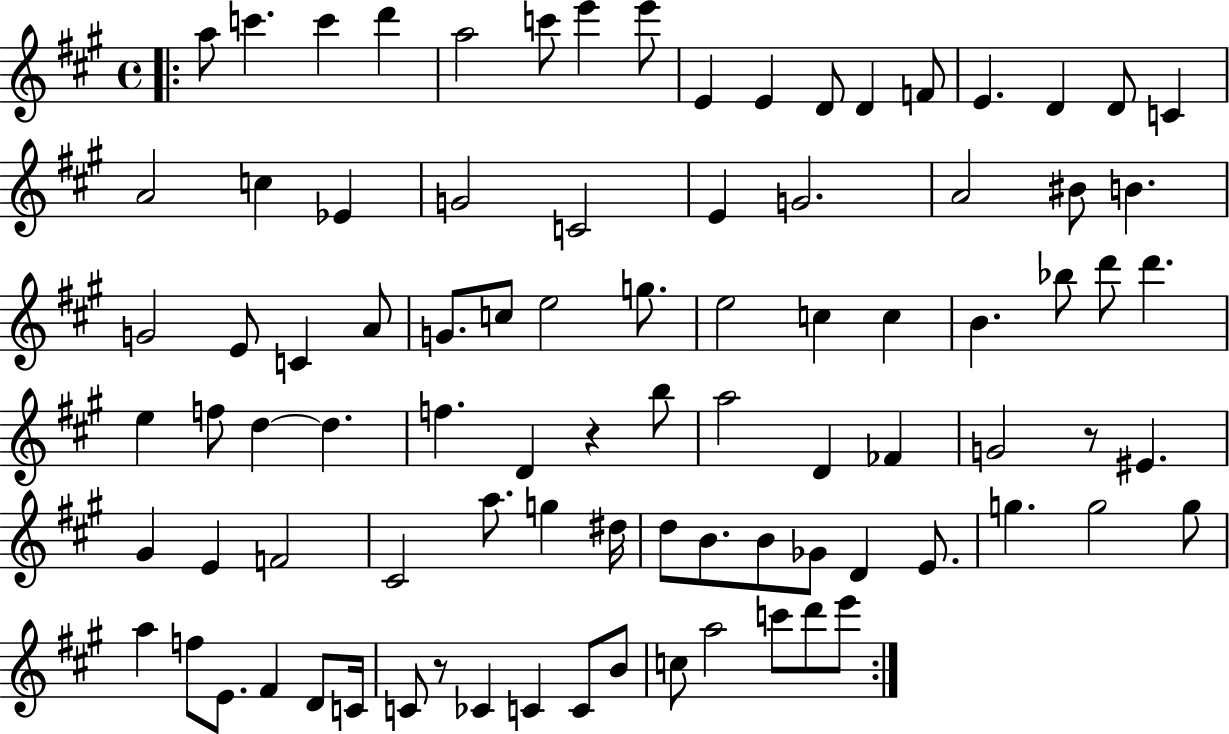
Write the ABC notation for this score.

X:1
T:
M:C
L:1/8
K:A
|: a =c'3 =c'2 d'2 | a4 =c' e'2 e' | E2 E2 D D2 =F | E3 D2 D =C2 |
A4 =c2 _E2 | =G4 =C4 | E2 =G6 | A4 ^B =B3 |
=G4 E =C2 A | =G3/2 =c e4 =g3/2 | e4 =c2 =c2 | B3 _b d' d'3 |
e2 =f d2- d3 | =f3 D2 z2 b | a4 D2 _F2 | =G4 z ^E3 |
G2 E2 =F4 | C4 a3/2 =g2 ^d/2 | d B3/2 B _G D2 E3/2 | =g3 =g4 =g |
a2 =f E3/2 ^F2 D =C/2 | =C z _C2 =C2 =C B | =c a4 =c' d' e' :|